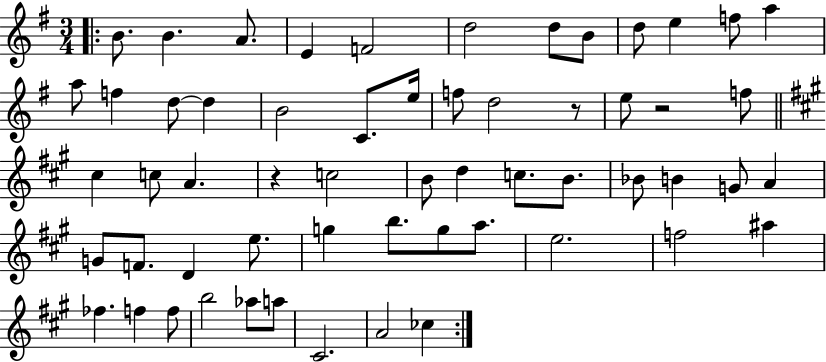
X:1
T:
M:3/4
L:1/8
K:G
|: B3/2 B3 A3/2 | E2 =F4 | d4 d B | d e2 =f a2 |
a =f2 d- d2 | B4 C3/2 e/2 | =f d4 z | e z4 =f ||
K:A
c2 =c A3 | z2 =c4 | B d2 =c3/2 B3/2 | _B =B2 =G A2 |
=G =F3/2 D2 e3/2 | =g2 b3/2 =g a3/2 | e6 | =f4 ^a2 |
_f3 =f2 =f | b4 _a =a | C6 | A4 _c2 :|